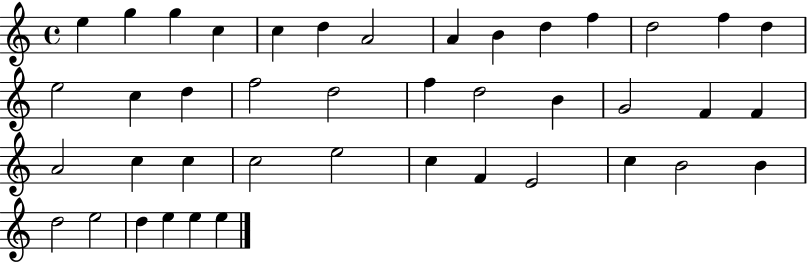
E5/q G5/q G5/q C5/q C5/q D5/q A4/h A4/q B4/q D5/q F5/q D5/h F5/q D5/q E5/h C5/q D5/q F5/h D5/h F5/q D5/h B4/q G4/h F4/q F4/q A4/h C5/q C5/q C5/h E5/h C5/q F4/q E4/h C5/q B4/h B4/q D5/h E5/h D5/q E5/q E5/q E5/q